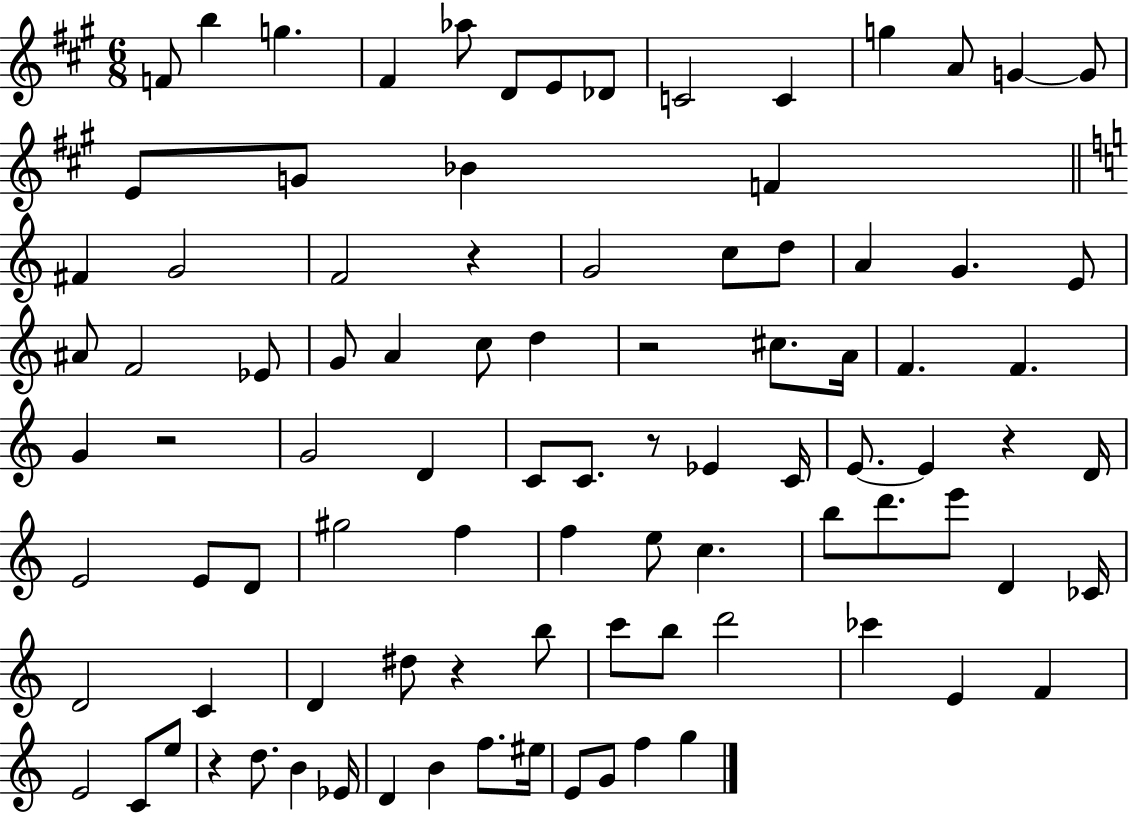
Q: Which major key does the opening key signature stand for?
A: A major